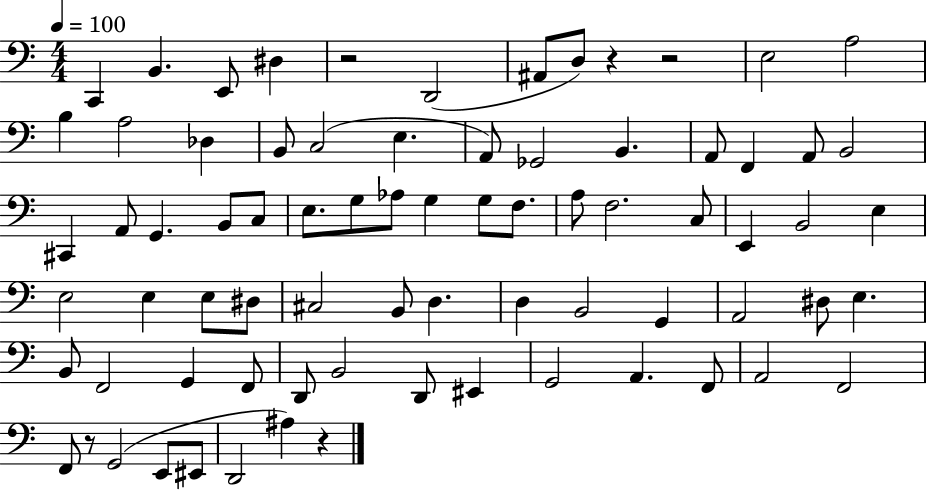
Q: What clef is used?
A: bass